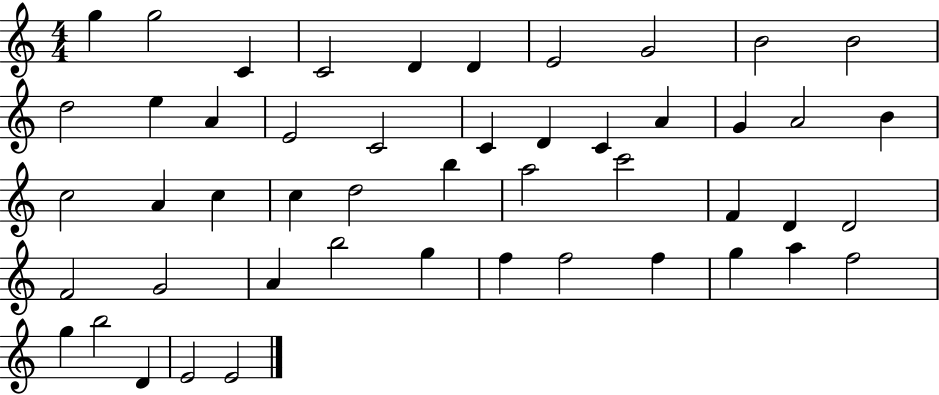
{
  \clef treble
  \numericTimeSignature
  \time 4/4
  \key c \major
  g''4 g''2 c'4 | c'2 d'4 d'4 | e'2 g'2 | b'2 b'2 | \break d''2 e''4 a'4 | e'2 c'2 | c'4 d'4 c'4 a'4 | g'4 a'2 b'4 | \break c''2 a'4 c''4 | c''4 d''2 b''4 | a''2 c'''2 | f'4 d'4 d'2 | \break f'2 g'2 | a'4 b''2 g''4 | f''4 f''2 f''4 | g''4 a''4 f''2 | \break g''4 b''2 d'4 | e'2 e'2 | \bar "|."
}